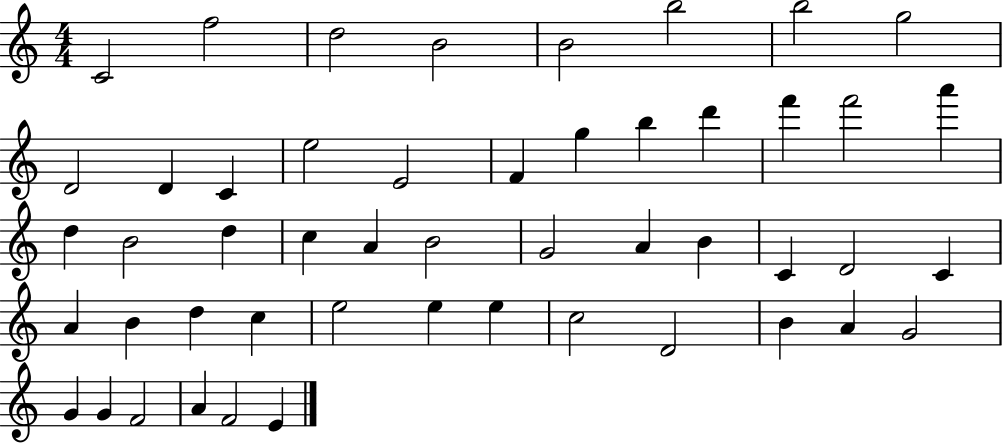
{
  \clef treble
  \numericTimeSignature
  \time 4/4
  \key c \major
  c'2 f''2 | d''2 b'2 | b'2 b''2 | b''2 g''2 | \break d'2 d'4 c'4 | e''2 e'2 | f'4 g''4 b''4 d'''4 | f'''4 f'''2 a'''4 | \break d''4 b'2 d''4 | c''4 a'4 b'2 | g'2 a'4 b'4 | c'4 d'2 c'4 | \break a'4 b'4 d''4 c''4 | e''2 e''4 e''4 | c''2 d'2 | b'4 a'4 g'2 | \break g'4 g'4 f'2 | a'4 f'2 e'4 | \bar "|."
}